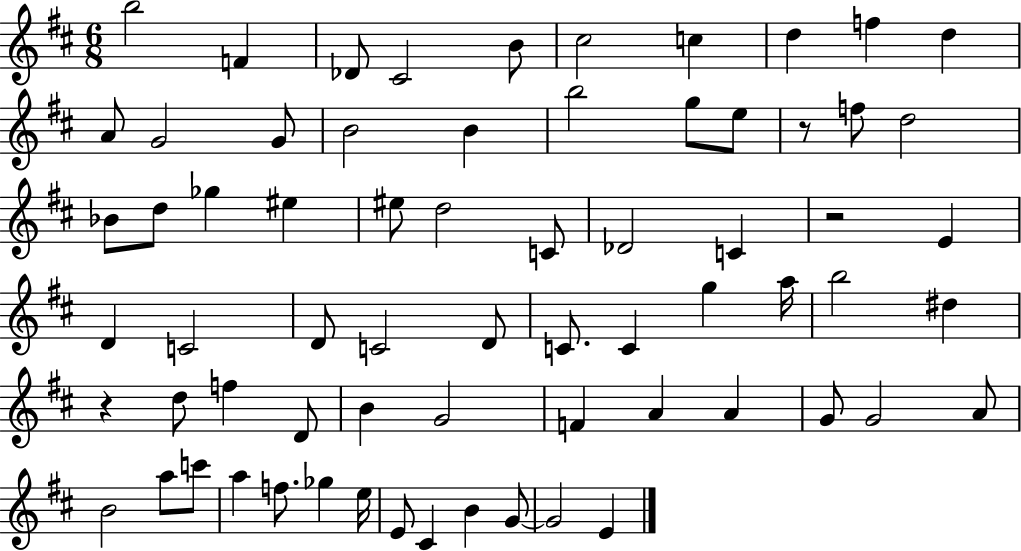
{
  \clef treble
  \numericTimeSignature
  \time 6/8
  \key d \major
  b''2 f'4 | des'8 cis'2 b'8 | cis''2 c''4 | d''4 f''4 d''4 | \break a'8 g'2 g'8 | b'2 b'4 | b''2 g''8 e''8 | r8 f''8 d''2 | \break bes'8 d''8 ges''4 eis''4 | eis''8 d''2 c'8 | des'2 c'4 | r2 e'4 | \break d'4 c'2 | d'8 c'2 d'8 | c'8. c'4 g''4 a''16 | b''2 dis''4 | \break r4 d''8 f''4 d'8 | b'4 g'2 | f'4 a'4 a'4 | g'8 g'2 a'8 | \break b'2 a''8 c'''8 | a''4 f''8. ges''4 e''16 | e'8 cis'4 b'4 g'8~ | g'2 e'4 | \break \bar "|."
}